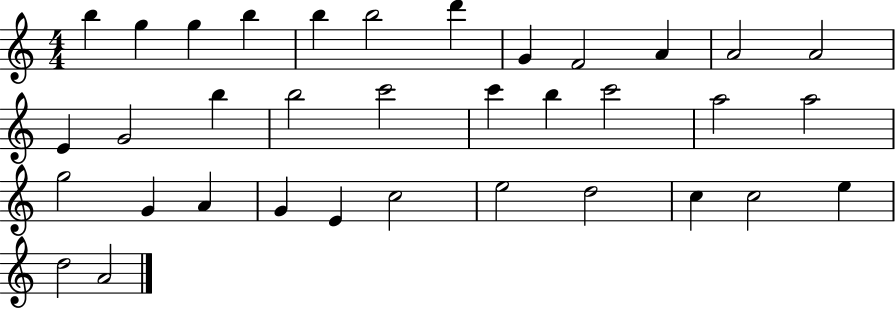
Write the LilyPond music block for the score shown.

{
  \clef treble
  \numericTimeSignature
  \time 4/4
  \key c \major
  b''4 g''4 g''4 b''4 | b''4 b''2 d'''4 | g'4 f'2 a'4 | a'2 a'2 | \break e'4 g'2 b''4 | b''2 c'''2 | c'''4 b''4 c'''2 | a''2 a''2 | \break g''2 g'4 a'4 | g'4 e'4 c''2 | e''2 d''2 | c''4 c''2 e''4 | \break d''2 a'2 | \bar "|."
}